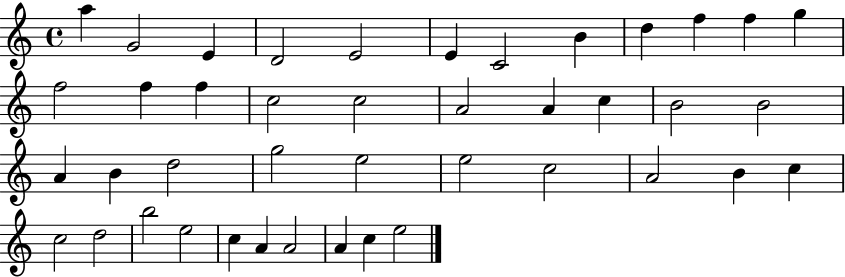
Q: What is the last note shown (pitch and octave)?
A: E5